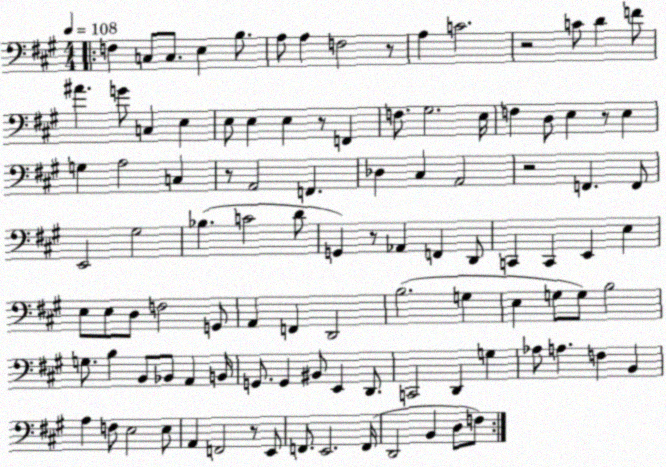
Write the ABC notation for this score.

X:1
T:
M:4/4
L:1/8
Q:1/4=108
K:A clef=bass
|: =F,2 =C, =C,3/2 E,2 B,3/2 | A, A,2 =F,4 z | A,2 =C6 | z4 =C D2 =F |
^A3 =G =C,2 E,2 | E, E,2 E,2 z =F,,2 | =F,3/2 G,6 E,/2 | =F,2 D, E,2 z E,2 |
=G,2 A,4 =C,2 | z A,,4 =F,,3 | _D,2 C,2 A,,4 | z4 =F,,3 =F,, |
E,,4 G,4 | (_B,3 =C4 D | =G,,2) z _A,,2 =F,,2 D,, | =C,,2 =C,,2 E,,2 E,2 |
E, E, D, =F,4 =G,, | A,,2 =F,,2 D,,4 | (B,6 =G,2 | E,2 =G, =G,) B,4 |
=G,3/2 B,2 B,, _B,, A,,2 =B,,/2 | =G,,3/2 =G,,2 ^B,, E,,2 D,,3/2 | =C,,4 D,,2 =G,2 | _A, =A,3 =F,2 B,,2 |
A,2 =F, E,4 E, | A,,2 =F,,4 z E,, | =F,,3/2 E,,6 (=F,,/2 | D,,4 B,,2 D, =F,) :|